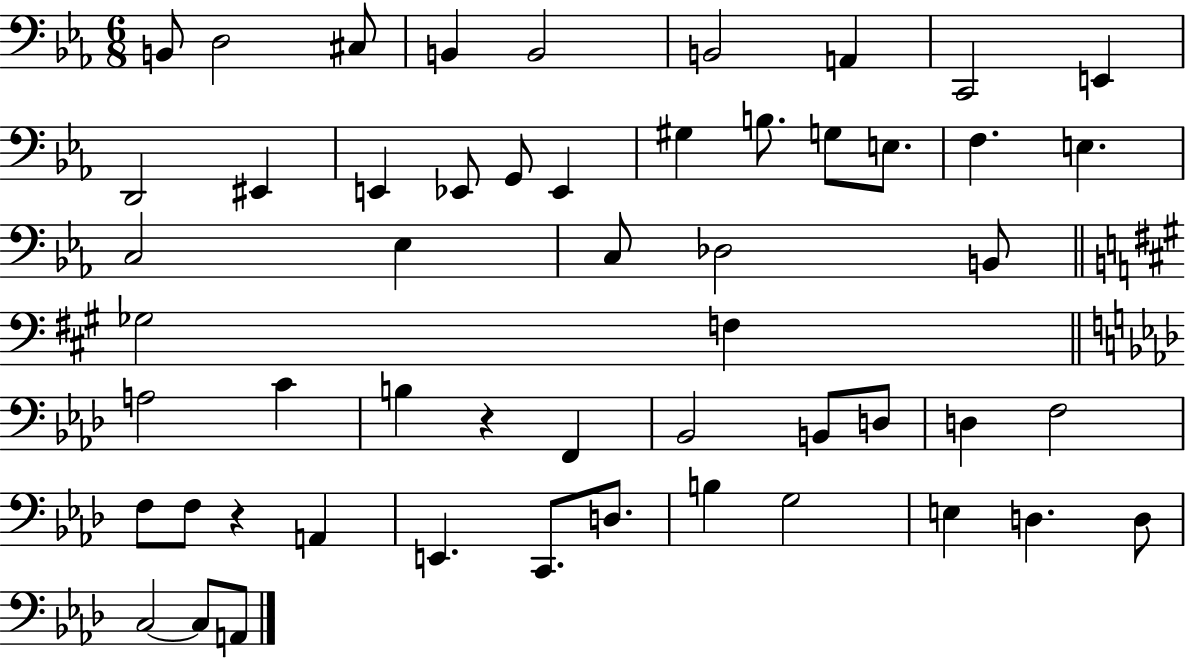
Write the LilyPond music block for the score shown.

{
  \clef bass
  \numericTimeSignature
  \time 6/8
  \key ees \major
  b,8 d2 cis8 | b,4 b,2 | b,2 a,4 | c,2 e,4 | \break d,2 eis,4 | e,4 ees,8 g,8 ees,4 | gis4 b8. g8 e8. | f4. e4. | \break c2 ees4 | c8 des2 b,8 | \bar "||" \break \key a \major ges2 f4 | \bar "||" \break \key aes \major a2 c'4 | b4 r4 f,4 | bes,2 b,8 d8 | d4 f2 | \break f8 f8 r4 a,4 | e,4. c,8. d8. | b4 g2 | e4 d4. d8 | \break c2~ c8 a,8 | \bar "|."
}